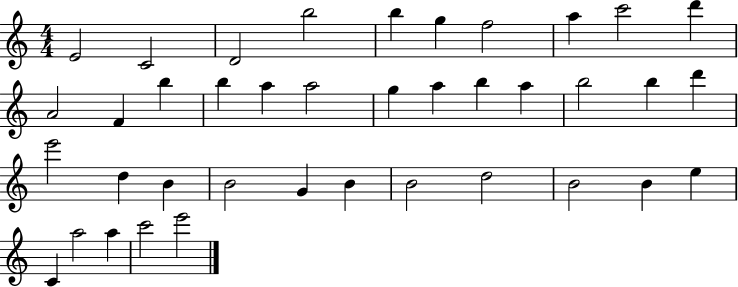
{
  \clef treble
  \numericTimeSignature
  \time 4/4
  \key c \major
  e'2 c'2 | d'2 b''2 | b''4 g''4 f''2 | a''4 c'''2 d'''4 | \break a'2 f'4 b''4 | b''4 a''4 a''2 | g''4 a''4 b''4 a''4 | b''2 b''4 d'''4 | \break e'''2 d''4 b'4 | b'2 g'4 b'4 | b'2 d''2 | b'2 b'4 e''4 | \break c'4 a''2 a''4 | c'''2 e'''2 | \bar "|."
}